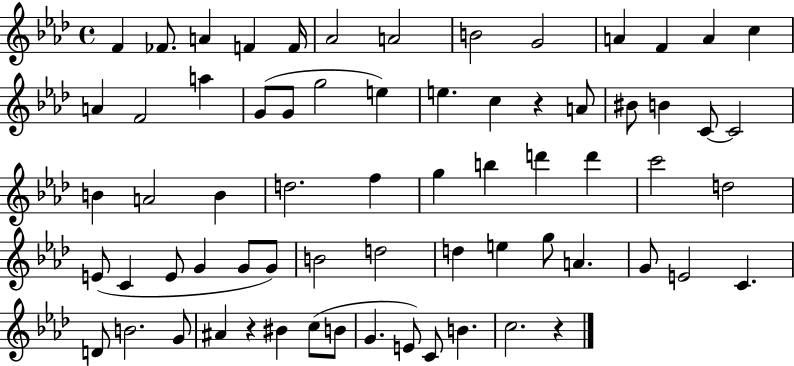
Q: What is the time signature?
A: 4/4